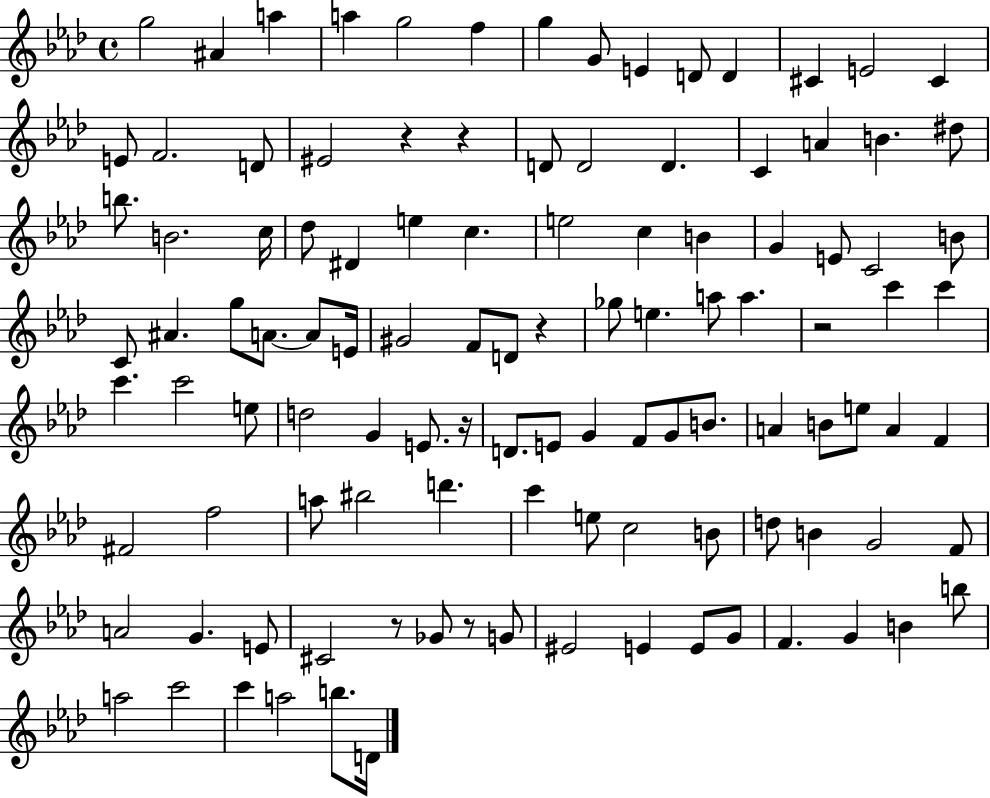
G5/h A#4/q A5/q A5/q G5/h F5/q G5/q G4/e E4/q D4/e D4/q C#4/q E4/h C#4/q E4/e F4/h. D4/e E#4/h R/q R/q D4/e D4/h D4/q. C4/q A4/q B4/q. D#5/e B5/e. B4/h. C5/s Db5/e D#4/q E5/q C5/q. E5/h C5/q B4/q G4/q E4/e C4/h B4/e C4/e A#4/q. G5/e A4/e. A4/e E4/s G#4/h F4/e D4/e R/q Gb5/e E5/q. A5/e A5/q. R/h C6/q C6/q C6/q. C6/h E5/e D5/h G4/q E4/e. R/s D4/e. E4/e G4/q F4/e G4/e B4/e. A4/q B4/e E5/e A4/q F4/q F#4/h F5/h A5/e B#5/h D6/q. C6/q E5/e C5/h B4/e D5/e B4/q G4/h F4/e A4/h G4/q. E4/e C#4/h R/e Gb4/e R/e G4/e E#4/h E4/q E4/e G4/e F4/q. G4/q B4/q B5/e A5/h C6/h C6/q A5/h B5/e. D4/s